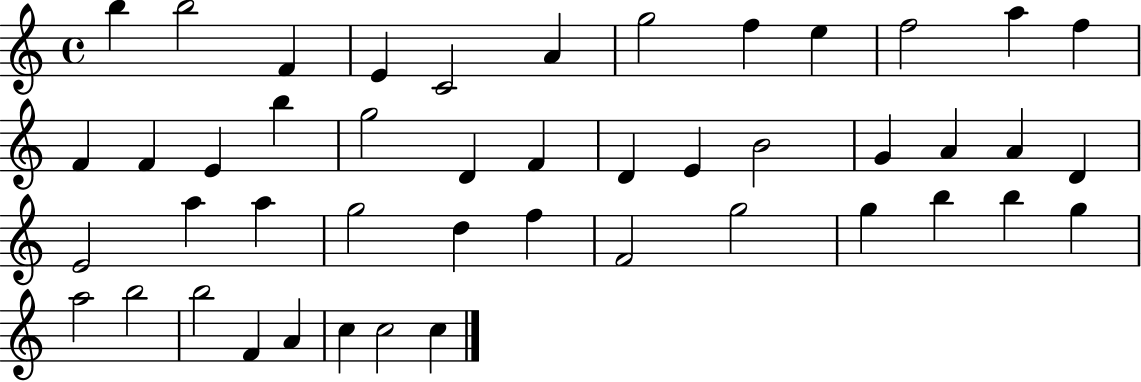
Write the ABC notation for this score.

X:1
T:
M:C
L:1/8
K:C
b2 b4 F2 | E2 C4 A2 | g4 f2 e2 | f4 a2 f2 |
F2 F2 E2 b2 | g4 D2 F2 | D2 E2 B4 | G2 A2 A2 D2 |
E4 a2 a2 | g4 d2 f2 | F4 g4 | g2 b2 b2 g2 |
a4 b4 | b4 F2 A2 | c2 c4 c2 |]